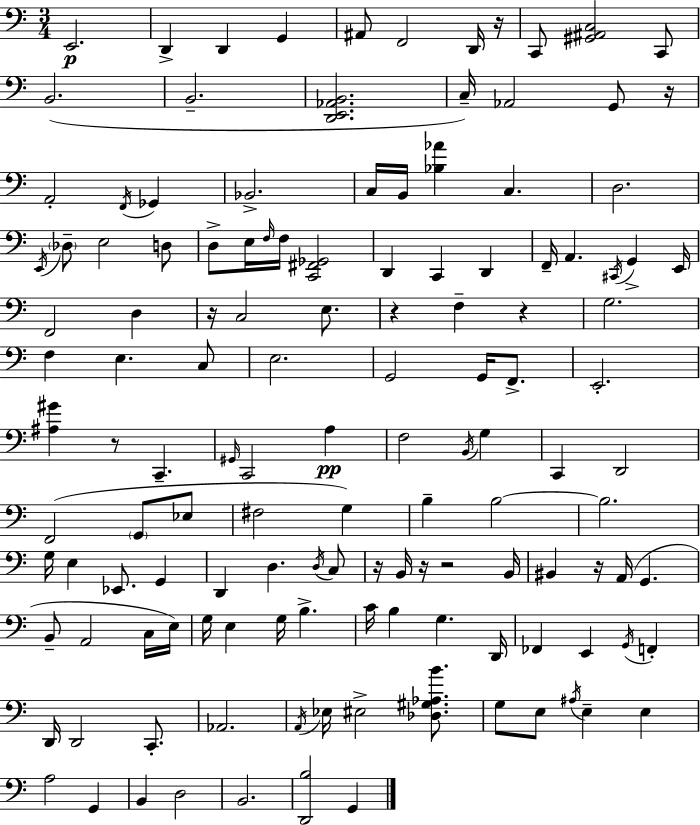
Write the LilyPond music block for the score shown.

{
  \clef bass
  \numericTimeSignature
  \time 3/4
  \key c \major
  e,2.\p | d,4-> d,4 g,4 | ais,8 f,2 d,16 r16 | c,8 <gis, ais, c>2 c,8 | \break b,2.( | b,2.-- | <d, e, aes, b,>2. | c16--) aes,2 g,8 r16 | \break a,2-. \acciaccatura { f,16 } ges,4 | bes,2.-> | c16 b,16 <bes aes'>4 c4. | d2. | \break \acciaccatura { e,16 } \parenthesize des8-- e2 d8 | d8-> e16 \grace { f16 } f16 <c, fis, ges,>2 | d,4 c,4 d,4 | f,16-- a,4. \acciaccatura { cis,16 } g,4-> e,16 | \break f,2 d4 | r16 c2 e8. | r4 f4-- r4 | g2. | \break f4 e4. c8 | e2. | g,2 g,16 f,8.-> | e,2.-. | \break <ais gis'>4 r8 c,4.-- | \grace { gis,16 } c,2 a4\pp | f2 \acciaccatura { b,16 } g4 | c,4 d,2 | \break f,2( \parenthesize g,8 ees8 | fis2 g4) | b4-- b2~ | b2. | \break g16 e4 ees,8. g,4 | d,4 d4. \acciaccatura { d16 } c8 | r16 b,16 r16 r2 b,16 | bis,4 r16 a,16( g,4. | \break b,8-- a,2 c16 e16) | g16 e4 g16 b4.-> | c'16 b4 g4. d,16 | fes,4 e,4 \acciaccatura { g,16 } f,4-. | \break d,16 d,2 c,8.-. | aes,2. | \acciaccatura { a,16 } ees16 eis2-> <des gis aes b'>8. | g8 e8 \acciaccatura { ais16 } e4-- e4 | \break a2 g,4 | b,4 d2 | b,2. | <d, b>2 g,4 | \break \bar "|."
}